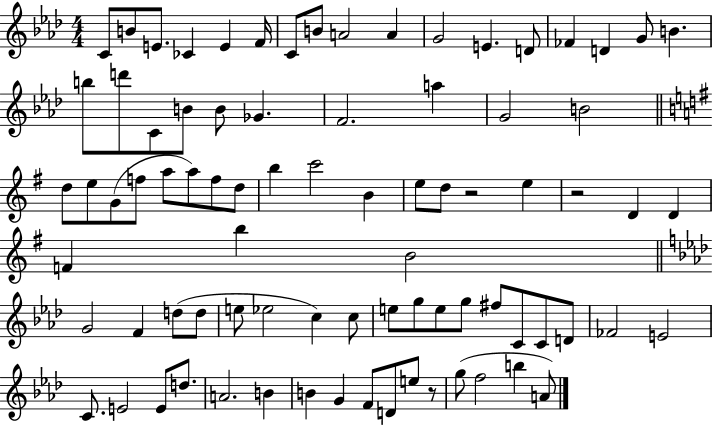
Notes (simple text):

C4/e B4/e E4/e. Cb4/q E4/q F4/s C4/e B4/e A4/h A4/q G4/h E4/q. D4/e Fb4/q D4/q G4/e B4/q. B5/e D6/e C4/e B4/e B4/e Gb4/q. F4/h. A5/q G4/h B4/h D5/e E5/e G4/e F5/e A5/e A5/e F5/e D5/e B5/q C6/h B4/q E5/e D5/e R/h E5/q R/h D4/q D4/q F4/q B5/q B4/h G4/h F4/q D5/e D5/e E5/e Eb5/h C5/q C5/e E5/e G5/e E5/e G5/e F#5/e C4/e C4/e D4/e Fb4/h E4/h C4/e. E4/h E4/e D5/e. A4/h. B4/q B4/q G4/q F4/e D4/e E5/e R/e G5/e F5/h B5/q A4/e